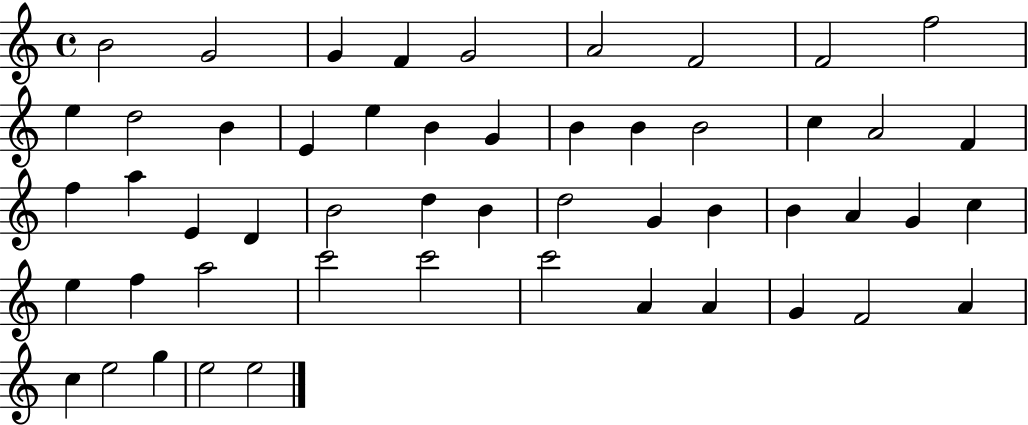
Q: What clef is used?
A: treble